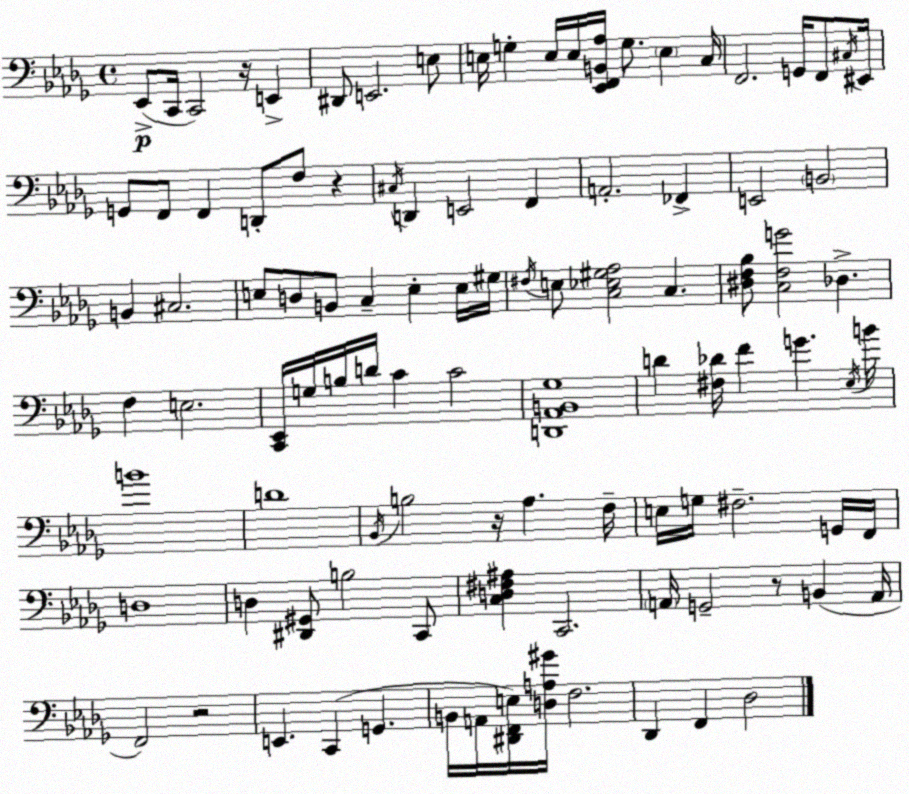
X:1
T:
M:C
L:1/8
K:Bbm clef=bass
(!p!!accent!E,, C,,/2 C,,4) z/2 !accent!=E,,2 | ^D,, =E,,6 =E, | =E,/2 .=G,2 =E,/2 =E,/2 [_E,,F,,=B,,A,]/2 =G,3/2 =E,2 C,/2 | F,,6 =G,,/2 F,, {/^C,/2} ^E,,/2 |
=G,, F,, F,,2 .=D,, F, z2 | {/^C,/2} =D,,2 =E,,4 F,,2 | .=A,,6 !accent!_F,,2 | =E,,4 =B,,4 |
=B,,2 ^C,6 | =E, =D, =B,, !tenuto!C,2 .=E,2 =E,/2 ^G,/2 | {/^F,/2} =E, [C,_E,^G,A,]4 C,3 | [^D,F,B,] [C,F,=G]4 !accent!_D,3 |
F,2 =E,6 | [C,,E,,]/2 =G,/2 =B,/2 =D/2 C2 C4 | [=D,,A,,=B,,G,]8 | =D2 [^F,_D]/2 =F2 =G3 {/E,/2} =B/2 |
=B8 | =D8 | {/B,,/2} =B,4 z/2 A,3 !tenuto!F,/2 | =E,/2 =G,/2 !tenuto!^F,6 =G,,/2 =F,,/2 |
=D,8 | =D,2 [^D,,^G,,] =B,4 C,, | [C,=D,^F,^A,]2 C,,6 | =A,,/2 !tenuto!=G,,4 z (=B,,2 =A,,/2 |
F,,4) z4 | =E,,3 (C,,2 =G,,3 | =B,,/2 =A,,/2 [^D,,F,,=E,]/2) [=D,=A,^G]/2 F,6 | D,,2 F,,2 D,4 |]